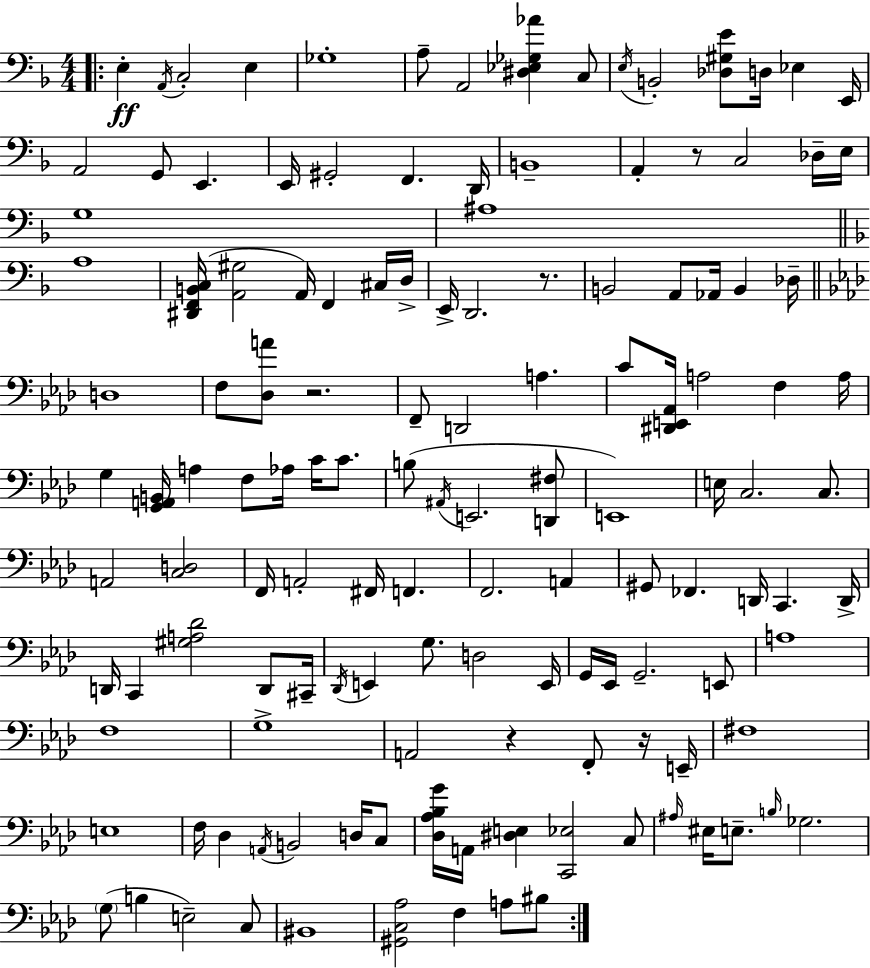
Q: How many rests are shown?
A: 5